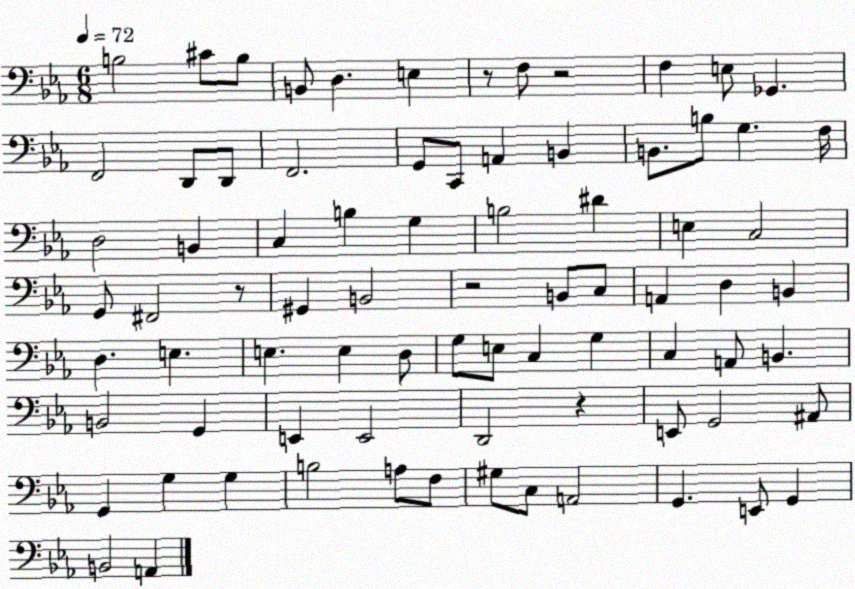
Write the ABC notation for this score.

X:1
T:
M:6/8
L:1/8
Q:1/4=72
K:Eb clef=bass
=B,4 ^C =B, | =B,, D,3 =E,2 | z F, z4 | F,2 =E, _G,,3 |
F,,4 D,, D,, | F,,6 | G,, C,, =A,,2 =B,,2 | =B,,3/2 =B, G,3 F,/2 |
D,4 =B,,2 | C,2 =B,2 G,2 | =B,4 ^D2 | =E,2 C,4 |
G,, ^F,,4 z | ^G,,2 =B,,4 | z4 =B,, C, | =A,,2 D,2 =B,,2 |
D,3 =E,3 | =E,3 =E,2 D, | G, =E, C,2 G,2 | C,2 =A,, =B,,3 |
=B,,4 G,,2 | =E,,2 =E,,4 | D,,4 z2 | =E,, G,,4 ^A,, |
G,,2 G,2 G,2 | =B,4 =A, F, | ^G, C, =A,,4 | G,,3 =E,, G,,2 |
=B,,4 =A,,2 |]